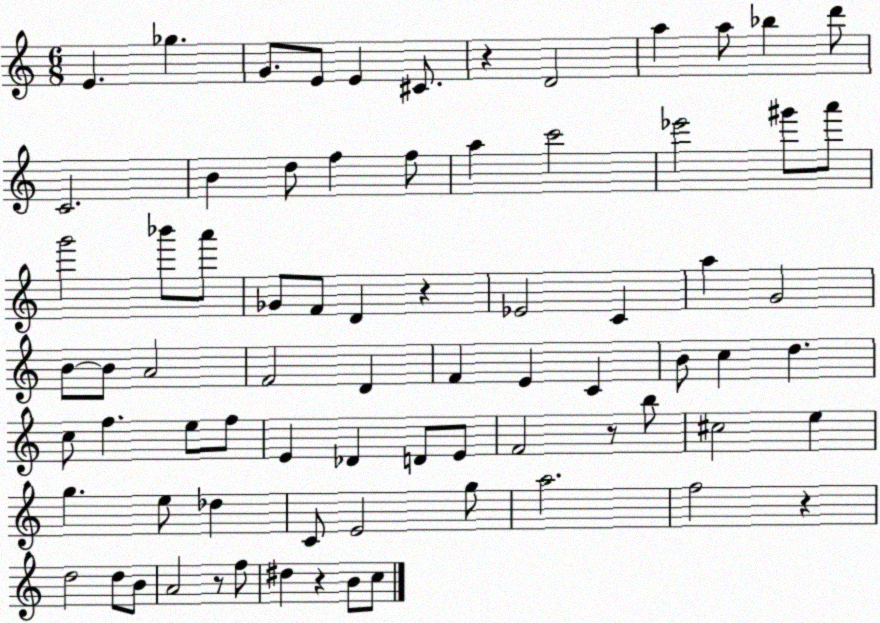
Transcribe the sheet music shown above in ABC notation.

X:1
T:
M:6/8
L:1/8
K:C
E3 _g3 | G3/2 E E2 ^C3/2 | z2 D4 | a2 a _b2 d' |
C6 | B2 d f2 f | a2 c'4 | _e'4 ^g' a' |
g'4 _b' a' | _G F D2 z2 | _E4 C2 | a2 G4 |
B- B A4 | F4 D2 | F2 E2 C2 | B c2 d3 |
c f3 e f | E2 _D2 =D E | F4 z b | ^c4 e2 |
g3 e _d2 | C E4 g | a6 | f4 z2 |
d4 d B | A4 z f | ^d2 z2 B c |]